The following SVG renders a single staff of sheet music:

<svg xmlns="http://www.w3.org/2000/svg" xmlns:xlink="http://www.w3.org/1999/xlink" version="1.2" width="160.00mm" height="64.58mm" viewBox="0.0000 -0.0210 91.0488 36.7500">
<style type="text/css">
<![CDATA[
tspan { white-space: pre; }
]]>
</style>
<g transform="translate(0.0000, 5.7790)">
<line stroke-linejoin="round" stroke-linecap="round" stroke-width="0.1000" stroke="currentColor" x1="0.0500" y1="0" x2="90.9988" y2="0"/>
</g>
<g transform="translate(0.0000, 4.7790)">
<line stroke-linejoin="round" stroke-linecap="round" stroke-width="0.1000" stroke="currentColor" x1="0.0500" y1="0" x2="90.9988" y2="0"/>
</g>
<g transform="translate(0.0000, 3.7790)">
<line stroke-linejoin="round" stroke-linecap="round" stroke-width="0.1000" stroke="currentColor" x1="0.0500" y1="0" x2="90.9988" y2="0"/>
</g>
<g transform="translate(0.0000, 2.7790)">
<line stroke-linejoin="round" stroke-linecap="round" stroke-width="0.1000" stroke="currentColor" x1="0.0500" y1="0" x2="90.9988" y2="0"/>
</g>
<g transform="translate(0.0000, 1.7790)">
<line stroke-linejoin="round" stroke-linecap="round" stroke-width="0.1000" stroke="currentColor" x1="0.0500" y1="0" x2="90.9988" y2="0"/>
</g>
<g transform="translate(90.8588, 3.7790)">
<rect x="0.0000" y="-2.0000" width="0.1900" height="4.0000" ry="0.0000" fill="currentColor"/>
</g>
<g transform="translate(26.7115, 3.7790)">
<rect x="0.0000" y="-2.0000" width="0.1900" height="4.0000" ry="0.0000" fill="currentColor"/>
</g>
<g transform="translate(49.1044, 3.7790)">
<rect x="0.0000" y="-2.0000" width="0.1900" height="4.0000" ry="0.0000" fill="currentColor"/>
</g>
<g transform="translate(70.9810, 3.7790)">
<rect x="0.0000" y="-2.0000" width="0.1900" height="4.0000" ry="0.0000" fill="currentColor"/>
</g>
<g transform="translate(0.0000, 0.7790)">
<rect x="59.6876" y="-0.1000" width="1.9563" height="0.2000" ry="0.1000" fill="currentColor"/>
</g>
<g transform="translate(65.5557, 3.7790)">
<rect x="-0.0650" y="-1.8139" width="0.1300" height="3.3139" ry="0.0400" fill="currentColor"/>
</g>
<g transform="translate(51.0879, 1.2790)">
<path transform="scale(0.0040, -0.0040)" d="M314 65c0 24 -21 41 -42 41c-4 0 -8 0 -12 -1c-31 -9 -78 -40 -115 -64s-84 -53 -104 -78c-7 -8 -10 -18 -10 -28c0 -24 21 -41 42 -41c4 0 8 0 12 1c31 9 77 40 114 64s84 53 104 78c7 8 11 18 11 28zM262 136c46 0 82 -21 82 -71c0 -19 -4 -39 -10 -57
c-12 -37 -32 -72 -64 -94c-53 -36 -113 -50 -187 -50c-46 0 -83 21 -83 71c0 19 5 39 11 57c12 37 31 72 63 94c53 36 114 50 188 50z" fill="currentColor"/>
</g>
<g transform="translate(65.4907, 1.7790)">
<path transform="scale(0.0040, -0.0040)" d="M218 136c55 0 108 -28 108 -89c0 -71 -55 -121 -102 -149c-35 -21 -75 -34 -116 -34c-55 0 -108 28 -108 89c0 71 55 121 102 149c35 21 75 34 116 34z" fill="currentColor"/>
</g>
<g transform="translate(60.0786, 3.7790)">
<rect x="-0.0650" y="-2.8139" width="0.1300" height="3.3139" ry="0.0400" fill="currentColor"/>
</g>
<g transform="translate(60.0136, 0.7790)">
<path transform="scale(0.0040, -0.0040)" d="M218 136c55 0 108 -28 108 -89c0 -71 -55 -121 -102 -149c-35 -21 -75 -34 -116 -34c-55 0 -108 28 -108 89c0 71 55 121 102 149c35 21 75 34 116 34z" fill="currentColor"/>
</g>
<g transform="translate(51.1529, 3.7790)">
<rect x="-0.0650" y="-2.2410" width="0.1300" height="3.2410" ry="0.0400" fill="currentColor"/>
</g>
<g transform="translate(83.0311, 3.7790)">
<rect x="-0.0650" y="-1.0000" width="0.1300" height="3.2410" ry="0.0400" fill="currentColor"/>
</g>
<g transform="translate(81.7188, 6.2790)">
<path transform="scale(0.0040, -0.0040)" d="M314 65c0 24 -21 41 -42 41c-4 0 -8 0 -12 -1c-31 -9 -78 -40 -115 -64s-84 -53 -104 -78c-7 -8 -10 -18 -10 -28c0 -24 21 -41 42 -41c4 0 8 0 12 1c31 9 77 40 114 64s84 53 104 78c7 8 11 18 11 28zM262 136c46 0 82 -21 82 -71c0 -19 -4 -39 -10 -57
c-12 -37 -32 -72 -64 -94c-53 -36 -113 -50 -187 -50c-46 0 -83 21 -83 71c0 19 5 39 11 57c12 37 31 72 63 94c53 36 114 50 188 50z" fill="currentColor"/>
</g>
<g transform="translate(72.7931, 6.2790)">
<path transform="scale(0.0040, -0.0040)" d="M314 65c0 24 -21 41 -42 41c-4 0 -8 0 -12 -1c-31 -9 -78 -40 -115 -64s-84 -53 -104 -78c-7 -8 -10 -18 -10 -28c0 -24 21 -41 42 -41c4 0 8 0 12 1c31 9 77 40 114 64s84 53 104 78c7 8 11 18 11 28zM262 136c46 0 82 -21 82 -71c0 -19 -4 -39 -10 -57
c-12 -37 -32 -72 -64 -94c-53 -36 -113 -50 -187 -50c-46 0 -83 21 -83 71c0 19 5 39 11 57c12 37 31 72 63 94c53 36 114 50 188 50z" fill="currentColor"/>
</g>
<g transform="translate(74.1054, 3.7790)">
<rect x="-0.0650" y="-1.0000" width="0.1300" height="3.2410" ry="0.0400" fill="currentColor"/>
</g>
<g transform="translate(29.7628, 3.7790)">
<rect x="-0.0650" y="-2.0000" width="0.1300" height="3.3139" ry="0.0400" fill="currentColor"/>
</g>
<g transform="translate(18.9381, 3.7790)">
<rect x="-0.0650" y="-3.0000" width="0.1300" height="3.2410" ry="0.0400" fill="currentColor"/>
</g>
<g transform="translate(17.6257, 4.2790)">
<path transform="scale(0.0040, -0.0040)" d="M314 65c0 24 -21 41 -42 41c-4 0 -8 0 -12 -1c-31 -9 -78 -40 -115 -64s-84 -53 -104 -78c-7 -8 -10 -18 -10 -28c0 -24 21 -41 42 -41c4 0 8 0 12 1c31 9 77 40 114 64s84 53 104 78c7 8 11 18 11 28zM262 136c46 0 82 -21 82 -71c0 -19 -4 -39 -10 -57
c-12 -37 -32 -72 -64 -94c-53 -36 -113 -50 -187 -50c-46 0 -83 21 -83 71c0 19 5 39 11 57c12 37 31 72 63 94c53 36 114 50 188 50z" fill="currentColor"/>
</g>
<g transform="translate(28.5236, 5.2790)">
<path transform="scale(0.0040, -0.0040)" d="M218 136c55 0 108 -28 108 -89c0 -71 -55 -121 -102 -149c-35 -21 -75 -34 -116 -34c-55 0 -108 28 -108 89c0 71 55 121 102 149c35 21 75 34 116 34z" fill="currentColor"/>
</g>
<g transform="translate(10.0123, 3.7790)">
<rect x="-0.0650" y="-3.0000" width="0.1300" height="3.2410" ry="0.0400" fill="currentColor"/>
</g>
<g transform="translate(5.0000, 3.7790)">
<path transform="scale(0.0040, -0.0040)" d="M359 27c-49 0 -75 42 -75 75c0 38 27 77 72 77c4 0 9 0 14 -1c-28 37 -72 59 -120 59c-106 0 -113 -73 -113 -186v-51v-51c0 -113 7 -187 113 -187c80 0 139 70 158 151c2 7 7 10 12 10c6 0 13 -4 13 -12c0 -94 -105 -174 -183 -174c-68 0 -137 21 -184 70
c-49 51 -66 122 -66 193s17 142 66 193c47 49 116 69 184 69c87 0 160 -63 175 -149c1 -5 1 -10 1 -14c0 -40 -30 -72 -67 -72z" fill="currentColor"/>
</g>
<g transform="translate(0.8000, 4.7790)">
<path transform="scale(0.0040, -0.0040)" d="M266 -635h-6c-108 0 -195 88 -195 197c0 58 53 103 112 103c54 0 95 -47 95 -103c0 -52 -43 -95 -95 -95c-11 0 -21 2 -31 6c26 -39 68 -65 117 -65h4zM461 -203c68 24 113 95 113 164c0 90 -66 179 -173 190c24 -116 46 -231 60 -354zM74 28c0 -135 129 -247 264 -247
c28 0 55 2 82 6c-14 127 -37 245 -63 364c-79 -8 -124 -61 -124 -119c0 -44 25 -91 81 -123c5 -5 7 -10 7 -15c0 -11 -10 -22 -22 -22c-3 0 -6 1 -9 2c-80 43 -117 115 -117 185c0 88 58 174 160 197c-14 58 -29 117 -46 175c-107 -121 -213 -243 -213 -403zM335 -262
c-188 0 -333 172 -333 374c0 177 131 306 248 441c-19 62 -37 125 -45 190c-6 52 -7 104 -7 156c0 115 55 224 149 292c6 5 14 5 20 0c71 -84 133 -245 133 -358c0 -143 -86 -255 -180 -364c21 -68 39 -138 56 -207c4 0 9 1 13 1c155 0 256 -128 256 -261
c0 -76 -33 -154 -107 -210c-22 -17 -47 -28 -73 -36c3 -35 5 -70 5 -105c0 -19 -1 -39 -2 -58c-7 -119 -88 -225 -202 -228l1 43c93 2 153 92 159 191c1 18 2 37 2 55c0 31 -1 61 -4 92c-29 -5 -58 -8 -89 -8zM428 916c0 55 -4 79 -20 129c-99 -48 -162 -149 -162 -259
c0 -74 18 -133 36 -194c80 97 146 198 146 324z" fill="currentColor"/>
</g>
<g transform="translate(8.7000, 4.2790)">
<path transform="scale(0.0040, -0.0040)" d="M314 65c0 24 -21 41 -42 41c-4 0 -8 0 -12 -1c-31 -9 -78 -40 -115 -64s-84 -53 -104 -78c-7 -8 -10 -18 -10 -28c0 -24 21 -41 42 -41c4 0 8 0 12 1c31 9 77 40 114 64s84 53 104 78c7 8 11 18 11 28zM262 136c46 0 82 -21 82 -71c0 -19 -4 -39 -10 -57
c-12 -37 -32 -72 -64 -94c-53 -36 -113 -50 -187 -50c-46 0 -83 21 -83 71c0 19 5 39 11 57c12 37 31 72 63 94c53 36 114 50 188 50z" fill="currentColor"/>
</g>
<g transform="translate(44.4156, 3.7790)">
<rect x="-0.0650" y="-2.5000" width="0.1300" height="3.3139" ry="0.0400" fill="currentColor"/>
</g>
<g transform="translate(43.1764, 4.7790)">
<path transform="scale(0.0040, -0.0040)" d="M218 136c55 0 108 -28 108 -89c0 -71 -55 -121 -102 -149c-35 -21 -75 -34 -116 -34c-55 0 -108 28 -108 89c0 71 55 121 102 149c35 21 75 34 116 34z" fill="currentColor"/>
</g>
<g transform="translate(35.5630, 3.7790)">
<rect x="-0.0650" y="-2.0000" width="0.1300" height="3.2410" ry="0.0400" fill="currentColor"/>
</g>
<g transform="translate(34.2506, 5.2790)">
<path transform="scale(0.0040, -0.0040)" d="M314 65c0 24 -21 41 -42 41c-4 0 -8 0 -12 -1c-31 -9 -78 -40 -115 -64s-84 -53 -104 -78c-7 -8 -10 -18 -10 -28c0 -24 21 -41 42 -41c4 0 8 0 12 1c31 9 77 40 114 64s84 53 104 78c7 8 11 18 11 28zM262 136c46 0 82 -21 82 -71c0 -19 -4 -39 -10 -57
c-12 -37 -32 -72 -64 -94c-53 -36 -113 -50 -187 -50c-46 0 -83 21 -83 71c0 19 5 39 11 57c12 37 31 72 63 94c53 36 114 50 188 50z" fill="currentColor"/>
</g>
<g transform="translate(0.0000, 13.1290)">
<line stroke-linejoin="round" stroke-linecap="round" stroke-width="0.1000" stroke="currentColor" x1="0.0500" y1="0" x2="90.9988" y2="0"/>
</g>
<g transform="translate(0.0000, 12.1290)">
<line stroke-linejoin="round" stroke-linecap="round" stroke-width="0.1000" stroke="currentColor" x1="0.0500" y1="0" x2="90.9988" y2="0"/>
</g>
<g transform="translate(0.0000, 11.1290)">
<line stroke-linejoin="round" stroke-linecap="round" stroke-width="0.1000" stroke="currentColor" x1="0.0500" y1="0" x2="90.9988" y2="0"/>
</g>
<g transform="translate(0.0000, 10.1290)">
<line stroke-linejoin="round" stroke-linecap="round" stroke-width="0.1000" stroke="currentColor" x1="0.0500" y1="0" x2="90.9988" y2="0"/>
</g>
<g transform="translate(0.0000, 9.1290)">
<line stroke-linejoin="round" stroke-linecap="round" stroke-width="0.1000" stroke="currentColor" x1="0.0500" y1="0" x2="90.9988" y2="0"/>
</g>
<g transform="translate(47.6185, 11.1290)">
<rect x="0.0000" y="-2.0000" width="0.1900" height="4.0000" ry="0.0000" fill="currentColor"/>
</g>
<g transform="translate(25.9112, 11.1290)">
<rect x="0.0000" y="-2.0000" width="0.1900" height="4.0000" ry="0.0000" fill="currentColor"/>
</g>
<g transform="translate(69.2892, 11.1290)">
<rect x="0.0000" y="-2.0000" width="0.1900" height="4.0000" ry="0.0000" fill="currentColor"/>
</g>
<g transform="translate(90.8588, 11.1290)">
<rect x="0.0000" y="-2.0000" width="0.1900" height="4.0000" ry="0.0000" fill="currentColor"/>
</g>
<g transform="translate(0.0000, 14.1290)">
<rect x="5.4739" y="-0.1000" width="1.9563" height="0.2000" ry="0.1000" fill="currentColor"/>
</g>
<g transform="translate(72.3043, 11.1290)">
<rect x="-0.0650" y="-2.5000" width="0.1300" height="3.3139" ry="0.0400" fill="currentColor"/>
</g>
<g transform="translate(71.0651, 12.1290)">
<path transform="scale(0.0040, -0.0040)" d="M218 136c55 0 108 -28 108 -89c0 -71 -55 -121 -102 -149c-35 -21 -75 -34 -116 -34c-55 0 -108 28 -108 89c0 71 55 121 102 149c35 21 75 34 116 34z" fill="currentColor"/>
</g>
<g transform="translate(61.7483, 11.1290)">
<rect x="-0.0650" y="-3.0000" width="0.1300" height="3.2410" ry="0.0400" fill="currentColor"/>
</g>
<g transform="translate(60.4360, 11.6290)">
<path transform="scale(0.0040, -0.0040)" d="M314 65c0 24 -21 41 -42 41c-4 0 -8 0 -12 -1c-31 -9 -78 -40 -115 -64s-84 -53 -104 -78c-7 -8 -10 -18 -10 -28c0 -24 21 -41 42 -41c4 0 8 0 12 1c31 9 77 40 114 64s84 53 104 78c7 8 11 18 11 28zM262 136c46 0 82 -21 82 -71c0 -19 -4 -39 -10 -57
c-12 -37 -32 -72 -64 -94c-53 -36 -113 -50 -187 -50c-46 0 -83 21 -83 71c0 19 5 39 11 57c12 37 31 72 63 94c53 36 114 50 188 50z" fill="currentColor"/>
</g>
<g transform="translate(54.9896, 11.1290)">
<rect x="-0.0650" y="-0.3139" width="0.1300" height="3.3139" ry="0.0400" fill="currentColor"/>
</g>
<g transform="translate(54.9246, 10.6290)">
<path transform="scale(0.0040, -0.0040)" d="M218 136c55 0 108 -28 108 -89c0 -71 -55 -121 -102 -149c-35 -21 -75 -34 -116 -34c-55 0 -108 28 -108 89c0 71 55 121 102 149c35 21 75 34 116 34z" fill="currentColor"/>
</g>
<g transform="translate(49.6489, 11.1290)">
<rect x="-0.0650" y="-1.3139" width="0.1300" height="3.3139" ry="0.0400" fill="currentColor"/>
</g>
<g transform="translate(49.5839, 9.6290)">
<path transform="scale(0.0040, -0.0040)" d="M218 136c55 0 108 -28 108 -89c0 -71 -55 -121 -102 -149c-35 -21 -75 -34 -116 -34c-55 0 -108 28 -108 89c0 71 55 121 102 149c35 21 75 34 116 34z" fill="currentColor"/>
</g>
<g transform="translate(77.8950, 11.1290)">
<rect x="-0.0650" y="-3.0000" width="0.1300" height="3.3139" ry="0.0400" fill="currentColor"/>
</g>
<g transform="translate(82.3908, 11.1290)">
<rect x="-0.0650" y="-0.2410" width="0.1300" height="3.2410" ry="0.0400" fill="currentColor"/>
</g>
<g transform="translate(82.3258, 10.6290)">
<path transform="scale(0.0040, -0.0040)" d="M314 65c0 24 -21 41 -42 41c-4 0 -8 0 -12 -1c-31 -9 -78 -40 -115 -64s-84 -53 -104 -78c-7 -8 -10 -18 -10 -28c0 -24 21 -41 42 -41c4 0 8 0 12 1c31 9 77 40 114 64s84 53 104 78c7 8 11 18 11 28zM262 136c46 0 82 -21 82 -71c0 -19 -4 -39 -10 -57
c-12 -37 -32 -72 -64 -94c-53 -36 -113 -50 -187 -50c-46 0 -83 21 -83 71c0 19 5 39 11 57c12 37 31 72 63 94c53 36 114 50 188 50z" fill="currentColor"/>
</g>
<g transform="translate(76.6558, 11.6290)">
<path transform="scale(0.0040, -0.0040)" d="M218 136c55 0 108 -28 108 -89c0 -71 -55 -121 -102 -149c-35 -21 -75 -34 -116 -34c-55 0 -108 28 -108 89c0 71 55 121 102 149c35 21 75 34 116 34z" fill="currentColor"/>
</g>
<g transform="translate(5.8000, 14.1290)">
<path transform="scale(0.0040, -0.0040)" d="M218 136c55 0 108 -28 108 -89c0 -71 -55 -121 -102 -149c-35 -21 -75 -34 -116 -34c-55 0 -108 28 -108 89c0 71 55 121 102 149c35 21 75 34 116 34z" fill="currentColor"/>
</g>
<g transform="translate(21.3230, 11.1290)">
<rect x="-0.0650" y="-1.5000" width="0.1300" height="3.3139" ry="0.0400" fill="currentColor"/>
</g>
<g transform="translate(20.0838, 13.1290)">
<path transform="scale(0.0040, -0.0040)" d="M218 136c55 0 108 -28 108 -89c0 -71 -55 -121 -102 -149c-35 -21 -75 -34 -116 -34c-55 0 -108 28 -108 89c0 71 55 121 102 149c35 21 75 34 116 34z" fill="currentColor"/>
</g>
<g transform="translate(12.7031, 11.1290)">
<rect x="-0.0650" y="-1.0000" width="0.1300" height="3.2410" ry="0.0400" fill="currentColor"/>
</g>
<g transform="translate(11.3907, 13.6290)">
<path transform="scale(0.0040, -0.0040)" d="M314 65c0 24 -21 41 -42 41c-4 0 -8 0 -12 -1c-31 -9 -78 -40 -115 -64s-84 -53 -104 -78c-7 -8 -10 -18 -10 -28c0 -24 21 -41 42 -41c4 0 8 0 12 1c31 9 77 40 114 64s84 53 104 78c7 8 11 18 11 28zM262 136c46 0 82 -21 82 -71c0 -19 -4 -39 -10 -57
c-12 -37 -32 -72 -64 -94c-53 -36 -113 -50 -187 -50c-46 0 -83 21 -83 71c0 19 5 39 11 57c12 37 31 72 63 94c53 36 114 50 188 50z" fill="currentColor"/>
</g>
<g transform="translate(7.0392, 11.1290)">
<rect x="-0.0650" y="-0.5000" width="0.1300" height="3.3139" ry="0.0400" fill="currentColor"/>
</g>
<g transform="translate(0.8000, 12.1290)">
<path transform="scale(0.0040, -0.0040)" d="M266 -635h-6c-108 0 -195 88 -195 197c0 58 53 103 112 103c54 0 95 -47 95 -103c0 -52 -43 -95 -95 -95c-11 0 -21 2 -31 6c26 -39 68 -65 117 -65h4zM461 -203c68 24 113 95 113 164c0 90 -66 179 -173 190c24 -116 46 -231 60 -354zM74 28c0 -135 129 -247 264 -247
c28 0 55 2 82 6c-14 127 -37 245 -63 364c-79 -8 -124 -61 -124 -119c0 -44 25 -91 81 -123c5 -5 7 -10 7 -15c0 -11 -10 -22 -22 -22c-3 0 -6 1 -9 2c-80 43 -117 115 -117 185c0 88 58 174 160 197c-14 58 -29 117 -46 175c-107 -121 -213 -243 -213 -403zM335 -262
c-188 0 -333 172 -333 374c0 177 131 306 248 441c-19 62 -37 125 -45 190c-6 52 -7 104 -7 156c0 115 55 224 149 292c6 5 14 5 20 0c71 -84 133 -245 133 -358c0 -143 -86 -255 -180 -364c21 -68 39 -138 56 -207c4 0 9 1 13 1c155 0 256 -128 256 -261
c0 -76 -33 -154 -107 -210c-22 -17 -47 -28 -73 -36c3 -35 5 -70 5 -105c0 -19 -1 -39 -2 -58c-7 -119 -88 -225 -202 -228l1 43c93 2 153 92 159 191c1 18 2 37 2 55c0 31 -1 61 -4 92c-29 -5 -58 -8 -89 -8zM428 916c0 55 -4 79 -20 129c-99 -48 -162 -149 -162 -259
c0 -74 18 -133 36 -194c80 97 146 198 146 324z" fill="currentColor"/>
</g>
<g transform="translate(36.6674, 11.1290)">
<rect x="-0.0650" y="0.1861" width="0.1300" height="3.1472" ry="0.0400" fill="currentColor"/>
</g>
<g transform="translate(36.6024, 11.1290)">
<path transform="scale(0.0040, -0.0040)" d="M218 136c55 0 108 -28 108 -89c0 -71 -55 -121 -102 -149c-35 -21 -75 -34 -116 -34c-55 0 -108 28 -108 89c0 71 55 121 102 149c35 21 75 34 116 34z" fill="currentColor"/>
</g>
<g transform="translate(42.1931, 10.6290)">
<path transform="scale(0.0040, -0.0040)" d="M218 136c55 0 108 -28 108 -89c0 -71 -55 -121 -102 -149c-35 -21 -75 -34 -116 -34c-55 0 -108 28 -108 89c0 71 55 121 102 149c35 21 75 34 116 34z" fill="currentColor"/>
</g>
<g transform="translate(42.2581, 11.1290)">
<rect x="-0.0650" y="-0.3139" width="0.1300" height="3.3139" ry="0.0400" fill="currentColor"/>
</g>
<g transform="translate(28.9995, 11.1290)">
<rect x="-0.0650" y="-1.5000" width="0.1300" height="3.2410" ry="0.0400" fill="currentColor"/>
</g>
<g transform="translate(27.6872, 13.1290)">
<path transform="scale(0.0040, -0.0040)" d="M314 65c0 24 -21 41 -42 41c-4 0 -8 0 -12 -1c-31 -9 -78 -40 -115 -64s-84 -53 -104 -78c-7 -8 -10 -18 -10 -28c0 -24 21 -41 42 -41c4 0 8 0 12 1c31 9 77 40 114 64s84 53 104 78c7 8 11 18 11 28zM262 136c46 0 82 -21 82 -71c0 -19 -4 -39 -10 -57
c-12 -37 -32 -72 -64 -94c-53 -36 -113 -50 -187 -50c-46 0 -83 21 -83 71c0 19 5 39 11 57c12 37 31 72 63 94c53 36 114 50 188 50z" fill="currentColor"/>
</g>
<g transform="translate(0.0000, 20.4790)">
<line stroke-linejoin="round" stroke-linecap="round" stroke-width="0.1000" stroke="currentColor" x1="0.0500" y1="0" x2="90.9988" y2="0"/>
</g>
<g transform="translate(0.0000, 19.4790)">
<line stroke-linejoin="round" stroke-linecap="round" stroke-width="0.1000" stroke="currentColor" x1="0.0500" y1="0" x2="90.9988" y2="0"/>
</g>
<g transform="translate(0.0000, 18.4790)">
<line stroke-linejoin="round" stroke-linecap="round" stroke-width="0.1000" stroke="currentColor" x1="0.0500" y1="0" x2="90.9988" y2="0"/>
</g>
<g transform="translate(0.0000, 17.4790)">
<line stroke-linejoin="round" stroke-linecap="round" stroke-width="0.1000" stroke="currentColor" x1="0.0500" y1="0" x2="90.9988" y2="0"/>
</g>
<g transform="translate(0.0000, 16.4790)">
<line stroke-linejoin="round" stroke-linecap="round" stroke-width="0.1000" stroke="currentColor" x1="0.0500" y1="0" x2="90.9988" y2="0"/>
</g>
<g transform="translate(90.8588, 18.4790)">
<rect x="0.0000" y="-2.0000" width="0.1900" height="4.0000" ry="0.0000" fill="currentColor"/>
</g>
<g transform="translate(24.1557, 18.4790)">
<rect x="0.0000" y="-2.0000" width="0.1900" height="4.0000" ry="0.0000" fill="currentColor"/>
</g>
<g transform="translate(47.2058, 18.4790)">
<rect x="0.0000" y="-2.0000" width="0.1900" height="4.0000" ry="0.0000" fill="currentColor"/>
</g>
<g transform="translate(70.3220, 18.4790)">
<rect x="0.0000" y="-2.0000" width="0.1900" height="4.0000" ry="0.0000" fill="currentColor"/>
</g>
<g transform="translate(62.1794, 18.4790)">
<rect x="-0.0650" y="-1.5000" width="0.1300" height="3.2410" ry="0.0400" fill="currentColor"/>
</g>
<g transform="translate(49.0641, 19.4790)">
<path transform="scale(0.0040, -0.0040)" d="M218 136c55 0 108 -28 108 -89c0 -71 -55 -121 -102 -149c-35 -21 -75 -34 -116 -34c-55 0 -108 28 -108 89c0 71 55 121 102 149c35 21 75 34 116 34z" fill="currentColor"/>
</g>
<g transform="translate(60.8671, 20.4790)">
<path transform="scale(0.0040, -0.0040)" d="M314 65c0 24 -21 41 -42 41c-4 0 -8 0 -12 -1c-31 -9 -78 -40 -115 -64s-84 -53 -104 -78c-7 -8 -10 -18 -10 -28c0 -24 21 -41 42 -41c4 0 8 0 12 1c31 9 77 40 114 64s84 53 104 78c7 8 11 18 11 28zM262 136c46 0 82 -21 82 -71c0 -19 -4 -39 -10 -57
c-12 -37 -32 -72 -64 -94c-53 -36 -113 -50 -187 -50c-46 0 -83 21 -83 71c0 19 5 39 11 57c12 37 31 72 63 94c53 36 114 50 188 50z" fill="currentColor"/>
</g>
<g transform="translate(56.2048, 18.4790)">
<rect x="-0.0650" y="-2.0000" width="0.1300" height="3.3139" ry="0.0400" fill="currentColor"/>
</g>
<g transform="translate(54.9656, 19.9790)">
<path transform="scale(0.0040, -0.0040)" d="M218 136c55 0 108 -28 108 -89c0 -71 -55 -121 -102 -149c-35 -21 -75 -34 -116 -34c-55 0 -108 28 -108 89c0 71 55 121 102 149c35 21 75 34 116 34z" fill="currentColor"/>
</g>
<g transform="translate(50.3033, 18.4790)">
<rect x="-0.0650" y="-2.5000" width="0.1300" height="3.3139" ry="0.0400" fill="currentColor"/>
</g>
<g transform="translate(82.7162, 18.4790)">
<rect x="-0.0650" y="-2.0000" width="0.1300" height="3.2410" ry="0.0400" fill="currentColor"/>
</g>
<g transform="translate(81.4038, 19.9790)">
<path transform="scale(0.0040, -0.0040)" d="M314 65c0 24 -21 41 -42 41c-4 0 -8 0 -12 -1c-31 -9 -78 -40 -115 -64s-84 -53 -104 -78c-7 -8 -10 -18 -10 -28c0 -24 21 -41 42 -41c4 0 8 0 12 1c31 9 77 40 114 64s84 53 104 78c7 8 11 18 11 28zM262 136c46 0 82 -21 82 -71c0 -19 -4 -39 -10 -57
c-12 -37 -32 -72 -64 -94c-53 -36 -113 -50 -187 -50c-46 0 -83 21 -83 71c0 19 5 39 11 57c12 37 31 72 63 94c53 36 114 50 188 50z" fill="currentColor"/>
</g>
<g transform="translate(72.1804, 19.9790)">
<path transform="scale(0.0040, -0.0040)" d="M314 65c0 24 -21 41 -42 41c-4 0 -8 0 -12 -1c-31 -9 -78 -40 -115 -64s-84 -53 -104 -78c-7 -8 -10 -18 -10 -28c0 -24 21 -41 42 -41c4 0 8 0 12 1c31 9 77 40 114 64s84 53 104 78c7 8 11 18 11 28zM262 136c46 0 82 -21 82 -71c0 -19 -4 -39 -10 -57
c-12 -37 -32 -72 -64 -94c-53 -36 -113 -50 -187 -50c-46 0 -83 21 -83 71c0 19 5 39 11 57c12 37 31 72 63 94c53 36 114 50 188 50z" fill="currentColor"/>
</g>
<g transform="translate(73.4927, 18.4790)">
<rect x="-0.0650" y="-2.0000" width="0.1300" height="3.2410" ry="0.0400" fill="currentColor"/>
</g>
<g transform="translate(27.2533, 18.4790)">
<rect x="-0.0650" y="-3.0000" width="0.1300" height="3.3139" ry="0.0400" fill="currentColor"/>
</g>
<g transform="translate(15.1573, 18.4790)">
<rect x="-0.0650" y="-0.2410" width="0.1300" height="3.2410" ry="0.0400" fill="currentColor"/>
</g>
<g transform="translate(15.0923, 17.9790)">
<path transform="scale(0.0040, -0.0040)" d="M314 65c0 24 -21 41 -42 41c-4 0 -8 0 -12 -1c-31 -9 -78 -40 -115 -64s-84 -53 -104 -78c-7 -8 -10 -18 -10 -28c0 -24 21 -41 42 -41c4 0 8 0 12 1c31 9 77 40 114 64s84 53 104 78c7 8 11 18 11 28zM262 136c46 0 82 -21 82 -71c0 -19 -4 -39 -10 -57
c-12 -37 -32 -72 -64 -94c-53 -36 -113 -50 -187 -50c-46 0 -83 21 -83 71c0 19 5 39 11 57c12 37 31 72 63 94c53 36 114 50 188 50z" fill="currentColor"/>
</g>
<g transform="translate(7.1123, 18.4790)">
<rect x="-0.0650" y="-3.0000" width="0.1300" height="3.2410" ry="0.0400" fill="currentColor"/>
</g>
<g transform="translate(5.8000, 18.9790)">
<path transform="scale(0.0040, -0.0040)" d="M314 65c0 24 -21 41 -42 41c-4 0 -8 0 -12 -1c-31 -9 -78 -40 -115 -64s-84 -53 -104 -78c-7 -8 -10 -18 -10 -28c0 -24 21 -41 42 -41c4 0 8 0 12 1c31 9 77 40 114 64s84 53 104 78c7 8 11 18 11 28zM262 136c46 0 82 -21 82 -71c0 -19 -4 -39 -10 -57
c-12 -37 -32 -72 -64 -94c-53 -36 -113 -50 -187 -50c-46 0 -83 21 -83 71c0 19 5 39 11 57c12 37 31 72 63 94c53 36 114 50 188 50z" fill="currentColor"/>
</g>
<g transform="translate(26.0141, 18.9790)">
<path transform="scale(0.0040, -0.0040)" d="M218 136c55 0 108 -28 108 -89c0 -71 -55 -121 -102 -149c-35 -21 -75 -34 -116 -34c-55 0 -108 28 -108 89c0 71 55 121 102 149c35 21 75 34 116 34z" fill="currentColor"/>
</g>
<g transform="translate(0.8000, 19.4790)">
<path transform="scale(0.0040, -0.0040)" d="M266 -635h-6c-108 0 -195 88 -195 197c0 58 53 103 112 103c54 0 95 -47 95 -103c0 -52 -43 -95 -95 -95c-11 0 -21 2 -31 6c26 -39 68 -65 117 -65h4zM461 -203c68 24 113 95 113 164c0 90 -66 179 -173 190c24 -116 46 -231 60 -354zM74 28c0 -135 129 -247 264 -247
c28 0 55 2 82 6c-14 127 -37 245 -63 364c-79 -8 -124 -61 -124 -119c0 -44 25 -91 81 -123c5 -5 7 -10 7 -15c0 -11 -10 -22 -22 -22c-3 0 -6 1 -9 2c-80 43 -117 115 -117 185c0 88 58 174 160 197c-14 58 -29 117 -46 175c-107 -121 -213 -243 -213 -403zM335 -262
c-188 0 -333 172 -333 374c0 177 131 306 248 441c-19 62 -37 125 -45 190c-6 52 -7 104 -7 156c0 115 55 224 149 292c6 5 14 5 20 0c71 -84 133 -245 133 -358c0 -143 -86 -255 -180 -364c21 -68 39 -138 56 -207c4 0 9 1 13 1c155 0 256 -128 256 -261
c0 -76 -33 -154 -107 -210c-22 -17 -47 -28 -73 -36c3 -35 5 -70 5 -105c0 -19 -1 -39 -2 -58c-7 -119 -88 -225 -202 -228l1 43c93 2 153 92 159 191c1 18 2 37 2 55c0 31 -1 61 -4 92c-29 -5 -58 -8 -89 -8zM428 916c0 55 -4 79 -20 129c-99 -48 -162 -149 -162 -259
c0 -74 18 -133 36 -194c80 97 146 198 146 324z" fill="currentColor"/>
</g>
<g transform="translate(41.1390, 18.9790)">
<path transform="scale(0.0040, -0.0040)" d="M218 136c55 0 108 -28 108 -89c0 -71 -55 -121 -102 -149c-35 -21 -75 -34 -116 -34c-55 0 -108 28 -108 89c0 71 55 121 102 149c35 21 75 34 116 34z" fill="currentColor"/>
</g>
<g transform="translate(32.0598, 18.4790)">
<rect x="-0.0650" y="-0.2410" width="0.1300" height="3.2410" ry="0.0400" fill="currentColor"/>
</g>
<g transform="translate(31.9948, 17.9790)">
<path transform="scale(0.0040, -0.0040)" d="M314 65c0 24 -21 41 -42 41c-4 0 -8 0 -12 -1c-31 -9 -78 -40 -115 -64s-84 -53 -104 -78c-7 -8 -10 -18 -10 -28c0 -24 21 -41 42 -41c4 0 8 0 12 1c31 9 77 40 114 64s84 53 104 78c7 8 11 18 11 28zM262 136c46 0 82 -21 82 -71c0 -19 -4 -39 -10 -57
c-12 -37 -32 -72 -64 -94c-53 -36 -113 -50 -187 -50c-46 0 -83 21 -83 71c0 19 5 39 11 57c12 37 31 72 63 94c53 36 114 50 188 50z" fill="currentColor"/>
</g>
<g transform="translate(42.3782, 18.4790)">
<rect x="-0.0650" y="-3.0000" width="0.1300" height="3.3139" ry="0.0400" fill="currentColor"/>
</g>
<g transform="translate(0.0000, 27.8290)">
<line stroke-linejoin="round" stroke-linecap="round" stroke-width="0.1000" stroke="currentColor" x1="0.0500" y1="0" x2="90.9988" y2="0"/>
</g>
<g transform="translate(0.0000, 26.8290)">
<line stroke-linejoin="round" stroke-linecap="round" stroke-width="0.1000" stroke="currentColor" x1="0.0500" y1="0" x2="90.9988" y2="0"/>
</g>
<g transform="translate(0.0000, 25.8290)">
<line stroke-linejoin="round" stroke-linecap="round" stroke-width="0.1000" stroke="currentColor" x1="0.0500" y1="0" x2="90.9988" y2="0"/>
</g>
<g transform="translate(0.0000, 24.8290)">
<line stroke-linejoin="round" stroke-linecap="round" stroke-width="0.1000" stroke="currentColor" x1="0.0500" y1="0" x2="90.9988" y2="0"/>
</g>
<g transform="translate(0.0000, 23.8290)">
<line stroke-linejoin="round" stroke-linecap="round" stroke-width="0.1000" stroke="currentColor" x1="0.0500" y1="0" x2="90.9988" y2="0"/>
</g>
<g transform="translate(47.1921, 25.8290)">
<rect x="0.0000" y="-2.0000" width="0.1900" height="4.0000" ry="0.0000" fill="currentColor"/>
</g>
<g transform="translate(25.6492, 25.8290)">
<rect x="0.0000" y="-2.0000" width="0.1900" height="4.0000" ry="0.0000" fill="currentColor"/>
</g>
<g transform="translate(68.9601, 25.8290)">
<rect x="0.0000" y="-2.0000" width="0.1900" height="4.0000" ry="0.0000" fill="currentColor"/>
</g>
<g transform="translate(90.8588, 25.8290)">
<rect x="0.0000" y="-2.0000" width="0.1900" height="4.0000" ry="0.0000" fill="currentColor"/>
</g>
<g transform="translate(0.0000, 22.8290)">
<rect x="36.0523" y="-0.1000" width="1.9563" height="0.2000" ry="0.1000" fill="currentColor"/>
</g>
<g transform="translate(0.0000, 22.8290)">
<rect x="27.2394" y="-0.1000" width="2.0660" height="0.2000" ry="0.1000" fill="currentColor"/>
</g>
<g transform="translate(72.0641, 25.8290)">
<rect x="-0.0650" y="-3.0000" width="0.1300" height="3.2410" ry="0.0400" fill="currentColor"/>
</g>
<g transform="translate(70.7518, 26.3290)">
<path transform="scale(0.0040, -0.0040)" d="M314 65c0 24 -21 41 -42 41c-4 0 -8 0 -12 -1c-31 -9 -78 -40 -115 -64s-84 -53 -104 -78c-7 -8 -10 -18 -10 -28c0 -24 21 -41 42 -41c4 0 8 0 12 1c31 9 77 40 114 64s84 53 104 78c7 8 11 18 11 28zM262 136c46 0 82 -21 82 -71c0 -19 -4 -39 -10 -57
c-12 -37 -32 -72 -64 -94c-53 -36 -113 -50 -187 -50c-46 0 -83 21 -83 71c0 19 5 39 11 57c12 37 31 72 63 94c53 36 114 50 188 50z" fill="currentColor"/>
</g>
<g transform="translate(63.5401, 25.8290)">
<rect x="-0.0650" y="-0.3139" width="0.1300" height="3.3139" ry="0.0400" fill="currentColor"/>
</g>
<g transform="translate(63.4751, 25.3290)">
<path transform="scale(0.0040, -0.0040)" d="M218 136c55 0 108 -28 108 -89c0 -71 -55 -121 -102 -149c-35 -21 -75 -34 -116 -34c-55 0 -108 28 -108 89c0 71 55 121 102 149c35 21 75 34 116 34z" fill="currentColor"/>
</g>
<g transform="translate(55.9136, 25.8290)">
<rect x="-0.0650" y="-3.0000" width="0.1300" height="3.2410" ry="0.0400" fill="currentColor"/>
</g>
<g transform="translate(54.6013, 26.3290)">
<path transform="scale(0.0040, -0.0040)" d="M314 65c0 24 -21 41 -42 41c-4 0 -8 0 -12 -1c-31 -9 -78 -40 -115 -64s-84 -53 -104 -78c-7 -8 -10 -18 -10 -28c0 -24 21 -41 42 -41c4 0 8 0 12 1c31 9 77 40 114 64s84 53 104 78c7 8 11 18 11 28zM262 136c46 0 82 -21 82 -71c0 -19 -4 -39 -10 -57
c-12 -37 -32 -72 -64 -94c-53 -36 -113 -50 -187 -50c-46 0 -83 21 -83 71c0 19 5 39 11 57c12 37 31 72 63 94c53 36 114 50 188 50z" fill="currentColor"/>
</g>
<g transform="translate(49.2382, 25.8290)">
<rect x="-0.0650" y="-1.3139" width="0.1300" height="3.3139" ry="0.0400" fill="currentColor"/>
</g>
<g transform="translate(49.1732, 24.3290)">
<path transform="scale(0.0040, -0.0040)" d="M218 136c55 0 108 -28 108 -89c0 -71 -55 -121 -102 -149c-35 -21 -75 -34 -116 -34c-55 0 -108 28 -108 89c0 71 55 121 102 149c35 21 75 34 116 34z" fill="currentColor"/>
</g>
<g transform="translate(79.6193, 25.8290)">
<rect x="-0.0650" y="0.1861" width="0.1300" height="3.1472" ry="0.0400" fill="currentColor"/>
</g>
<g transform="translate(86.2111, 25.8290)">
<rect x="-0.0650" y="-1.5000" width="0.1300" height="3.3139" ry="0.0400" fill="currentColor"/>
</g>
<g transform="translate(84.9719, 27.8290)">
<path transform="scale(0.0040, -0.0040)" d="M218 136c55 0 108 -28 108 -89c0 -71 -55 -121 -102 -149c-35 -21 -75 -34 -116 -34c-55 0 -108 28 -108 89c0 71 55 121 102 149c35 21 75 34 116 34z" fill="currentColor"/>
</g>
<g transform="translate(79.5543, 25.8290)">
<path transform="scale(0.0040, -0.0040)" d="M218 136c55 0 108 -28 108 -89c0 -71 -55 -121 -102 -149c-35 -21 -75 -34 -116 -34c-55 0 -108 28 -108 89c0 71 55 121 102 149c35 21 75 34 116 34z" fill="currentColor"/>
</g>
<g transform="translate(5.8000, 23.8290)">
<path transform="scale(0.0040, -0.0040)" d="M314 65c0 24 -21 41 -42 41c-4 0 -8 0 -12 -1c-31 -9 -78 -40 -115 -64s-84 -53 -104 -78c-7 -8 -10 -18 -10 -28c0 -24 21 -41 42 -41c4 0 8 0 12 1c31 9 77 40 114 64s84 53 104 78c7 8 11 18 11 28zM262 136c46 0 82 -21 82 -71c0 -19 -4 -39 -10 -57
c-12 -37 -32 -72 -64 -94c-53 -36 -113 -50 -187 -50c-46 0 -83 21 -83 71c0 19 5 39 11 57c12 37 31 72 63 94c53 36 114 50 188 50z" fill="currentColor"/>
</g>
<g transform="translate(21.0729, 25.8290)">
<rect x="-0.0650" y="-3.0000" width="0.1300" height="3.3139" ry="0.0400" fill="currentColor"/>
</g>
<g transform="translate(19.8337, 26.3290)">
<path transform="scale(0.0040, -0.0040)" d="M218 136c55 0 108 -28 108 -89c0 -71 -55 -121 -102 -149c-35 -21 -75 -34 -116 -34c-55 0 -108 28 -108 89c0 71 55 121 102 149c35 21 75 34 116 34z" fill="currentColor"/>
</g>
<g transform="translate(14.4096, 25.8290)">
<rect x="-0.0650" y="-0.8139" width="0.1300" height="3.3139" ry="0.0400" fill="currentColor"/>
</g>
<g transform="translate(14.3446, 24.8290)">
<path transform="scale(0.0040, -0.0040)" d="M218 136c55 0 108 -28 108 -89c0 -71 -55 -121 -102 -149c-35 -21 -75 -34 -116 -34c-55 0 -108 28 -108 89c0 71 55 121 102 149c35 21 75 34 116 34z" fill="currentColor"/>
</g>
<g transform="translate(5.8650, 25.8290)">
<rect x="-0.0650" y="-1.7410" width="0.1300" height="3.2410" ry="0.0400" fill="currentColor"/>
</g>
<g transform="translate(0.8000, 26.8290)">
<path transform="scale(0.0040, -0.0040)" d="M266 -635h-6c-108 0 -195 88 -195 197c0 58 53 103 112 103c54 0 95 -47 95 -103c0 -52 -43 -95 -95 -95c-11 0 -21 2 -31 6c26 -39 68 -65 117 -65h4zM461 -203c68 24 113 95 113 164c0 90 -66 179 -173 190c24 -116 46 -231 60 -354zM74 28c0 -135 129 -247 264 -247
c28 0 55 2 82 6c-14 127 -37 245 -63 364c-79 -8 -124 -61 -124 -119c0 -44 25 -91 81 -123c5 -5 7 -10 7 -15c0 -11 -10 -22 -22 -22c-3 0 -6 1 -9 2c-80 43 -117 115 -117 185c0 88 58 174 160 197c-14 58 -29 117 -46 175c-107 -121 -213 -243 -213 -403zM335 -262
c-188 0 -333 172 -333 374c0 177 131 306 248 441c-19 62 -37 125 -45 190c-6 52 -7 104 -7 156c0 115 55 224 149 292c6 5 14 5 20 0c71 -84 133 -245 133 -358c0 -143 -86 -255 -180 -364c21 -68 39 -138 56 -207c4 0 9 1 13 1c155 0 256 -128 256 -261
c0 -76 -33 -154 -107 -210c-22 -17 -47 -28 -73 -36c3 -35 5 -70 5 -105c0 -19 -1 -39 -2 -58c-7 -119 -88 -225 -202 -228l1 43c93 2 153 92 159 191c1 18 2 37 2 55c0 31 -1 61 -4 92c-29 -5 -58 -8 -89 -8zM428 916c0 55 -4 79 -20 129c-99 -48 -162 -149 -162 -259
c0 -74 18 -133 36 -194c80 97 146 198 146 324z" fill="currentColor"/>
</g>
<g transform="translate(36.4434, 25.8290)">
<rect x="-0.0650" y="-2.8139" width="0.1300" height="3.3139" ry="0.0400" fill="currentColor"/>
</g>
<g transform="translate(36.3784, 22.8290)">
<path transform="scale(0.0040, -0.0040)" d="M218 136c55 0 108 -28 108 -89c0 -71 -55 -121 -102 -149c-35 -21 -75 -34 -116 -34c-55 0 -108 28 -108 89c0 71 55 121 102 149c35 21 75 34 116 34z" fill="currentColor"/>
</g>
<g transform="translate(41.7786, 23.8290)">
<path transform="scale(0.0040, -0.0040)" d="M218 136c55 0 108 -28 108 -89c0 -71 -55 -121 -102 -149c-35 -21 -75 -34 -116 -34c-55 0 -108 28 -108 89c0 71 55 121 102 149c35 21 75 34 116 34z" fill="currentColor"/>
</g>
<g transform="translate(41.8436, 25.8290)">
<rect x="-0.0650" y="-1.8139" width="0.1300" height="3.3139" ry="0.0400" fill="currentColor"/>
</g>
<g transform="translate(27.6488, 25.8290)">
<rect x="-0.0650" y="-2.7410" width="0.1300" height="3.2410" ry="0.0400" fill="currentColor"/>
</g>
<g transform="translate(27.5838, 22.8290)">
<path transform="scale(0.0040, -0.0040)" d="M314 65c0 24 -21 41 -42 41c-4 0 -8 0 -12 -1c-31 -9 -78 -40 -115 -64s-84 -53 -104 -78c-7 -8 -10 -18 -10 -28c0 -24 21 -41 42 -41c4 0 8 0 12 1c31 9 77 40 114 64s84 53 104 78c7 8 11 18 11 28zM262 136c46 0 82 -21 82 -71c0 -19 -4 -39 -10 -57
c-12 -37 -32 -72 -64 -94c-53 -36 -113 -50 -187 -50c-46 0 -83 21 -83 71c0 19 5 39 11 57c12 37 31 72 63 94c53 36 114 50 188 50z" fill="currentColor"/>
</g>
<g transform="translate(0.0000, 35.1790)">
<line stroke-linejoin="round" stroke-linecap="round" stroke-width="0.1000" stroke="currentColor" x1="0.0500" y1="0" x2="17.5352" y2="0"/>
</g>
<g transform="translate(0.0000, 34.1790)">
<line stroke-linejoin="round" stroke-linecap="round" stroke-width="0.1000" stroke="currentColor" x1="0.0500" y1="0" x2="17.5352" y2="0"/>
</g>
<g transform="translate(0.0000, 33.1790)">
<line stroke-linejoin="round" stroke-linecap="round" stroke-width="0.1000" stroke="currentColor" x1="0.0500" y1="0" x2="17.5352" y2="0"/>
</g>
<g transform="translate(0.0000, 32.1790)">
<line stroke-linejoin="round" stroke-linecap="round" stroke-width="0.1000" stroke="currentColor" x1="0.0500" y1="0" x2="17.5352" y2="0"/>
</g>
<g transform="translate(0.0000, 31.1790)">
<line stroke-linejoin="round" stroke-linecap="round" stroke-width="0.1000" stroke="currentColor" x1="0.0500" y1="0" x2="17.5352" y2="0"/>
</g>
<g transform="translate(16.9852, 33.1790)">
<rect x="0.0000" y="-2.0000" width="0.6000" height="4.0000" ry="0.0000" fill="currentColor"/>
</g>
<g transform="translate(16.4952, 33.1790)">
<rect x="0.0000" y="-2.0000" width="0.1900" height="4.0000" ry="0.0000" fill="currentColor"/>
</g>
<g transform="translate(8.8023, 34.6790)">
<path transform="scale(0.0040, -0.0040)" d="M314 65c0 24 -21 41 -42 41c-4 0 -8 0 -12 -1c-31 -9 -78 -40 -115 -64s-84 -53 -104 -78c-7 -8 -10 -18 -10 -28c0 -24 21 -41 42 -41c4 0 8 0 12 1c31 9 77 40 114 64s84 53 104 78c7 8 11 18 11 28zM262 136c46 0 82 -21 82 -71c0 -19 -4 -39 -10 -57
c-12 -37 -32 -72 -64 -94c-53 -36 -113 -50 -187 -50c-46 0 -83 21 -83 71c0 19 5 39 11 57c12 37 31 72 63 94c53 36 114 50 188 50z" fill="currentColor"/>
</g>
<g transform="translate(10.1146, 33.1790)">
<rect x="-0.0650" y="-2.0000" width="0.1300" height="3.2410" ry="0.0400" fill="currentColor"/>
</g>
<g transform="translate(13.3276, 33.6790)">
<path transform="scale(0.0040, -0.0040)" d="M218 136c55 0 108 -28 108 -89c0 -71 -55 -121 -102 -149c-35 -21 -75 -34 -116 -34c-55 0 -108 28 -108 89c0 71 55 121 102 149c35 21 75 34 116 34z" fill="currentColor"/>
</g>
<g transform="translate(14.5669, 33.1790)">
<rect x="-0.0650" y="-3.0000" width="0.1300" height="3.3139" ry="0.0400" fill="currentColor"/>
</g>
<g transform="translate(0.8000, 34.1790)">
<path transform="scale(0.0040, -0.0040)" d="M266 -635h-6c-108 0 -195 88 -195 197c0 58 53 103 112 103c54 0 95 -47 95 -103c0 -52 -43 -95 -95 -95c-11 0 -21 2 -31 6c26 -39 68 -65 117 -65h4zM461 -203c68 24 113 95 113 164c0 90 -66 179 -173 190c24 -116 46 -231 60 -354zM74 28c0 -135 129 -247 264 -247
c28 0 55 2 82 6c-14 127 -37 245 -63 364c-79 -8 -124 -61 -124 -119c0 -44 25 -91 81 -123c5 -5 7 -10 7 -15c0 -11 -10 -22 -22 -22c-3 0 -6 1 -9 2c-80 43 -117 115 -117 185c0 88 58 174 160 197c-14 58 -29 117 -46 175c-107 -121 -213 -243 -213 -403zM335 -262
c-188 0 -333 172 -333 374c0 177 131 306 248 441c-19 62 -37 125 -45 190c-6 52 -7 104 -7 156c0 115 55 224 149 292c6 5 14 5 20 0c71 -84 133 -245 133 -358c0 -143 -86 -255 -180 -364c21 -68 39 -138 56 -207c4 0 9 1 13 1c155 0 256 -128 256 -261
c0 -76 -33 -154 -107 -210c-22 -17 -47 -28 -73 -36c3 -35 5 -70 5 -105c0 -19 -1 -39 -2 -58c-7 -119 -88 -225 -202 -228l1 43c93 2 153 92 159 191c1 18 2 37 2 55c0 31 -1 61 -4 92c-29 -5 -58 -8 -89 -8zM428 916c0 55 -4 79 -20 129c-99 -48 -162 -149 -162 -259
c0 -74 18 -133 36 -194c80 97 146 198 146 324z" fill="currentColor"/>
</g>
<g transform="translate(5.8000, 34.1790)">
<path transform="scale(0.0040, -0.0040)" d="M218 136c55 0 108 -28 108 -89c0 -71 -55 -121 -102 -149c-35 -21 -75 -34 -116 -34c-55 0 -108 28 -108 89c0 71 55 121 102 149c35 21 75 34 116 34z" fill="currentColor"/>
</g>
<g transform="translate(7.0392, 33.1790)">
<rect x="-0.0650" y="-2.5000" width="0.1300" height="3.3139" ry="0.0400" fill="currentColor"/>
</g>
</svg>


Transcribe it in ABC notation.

X:1
T:
M:C
L:1/8
K:C
A4 A4 | F2 F4 G2 | g4 a2 f2 | D4 D4 |
C2 D4 E2 | E4 B2 c2 | e2 c2 A4 | G2 A2 c4 |
A4 c4 | A2 c4 A2 | G2 F2 E4 | F4 F4 |
f4 d2 A2 | a4 a2 f2 | e2 A4 c2 | A4 B2 E2 |
G2 F4 A2 |]